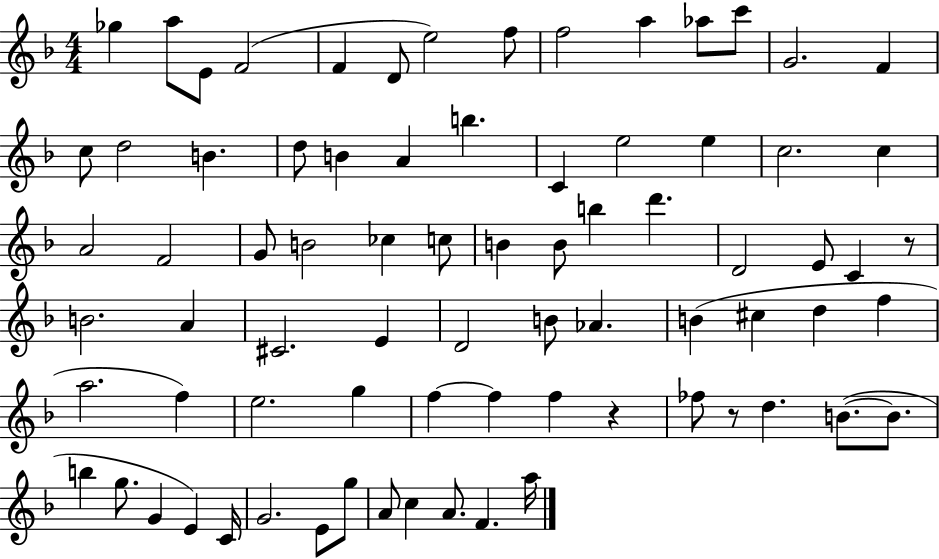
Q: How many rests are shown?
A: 3